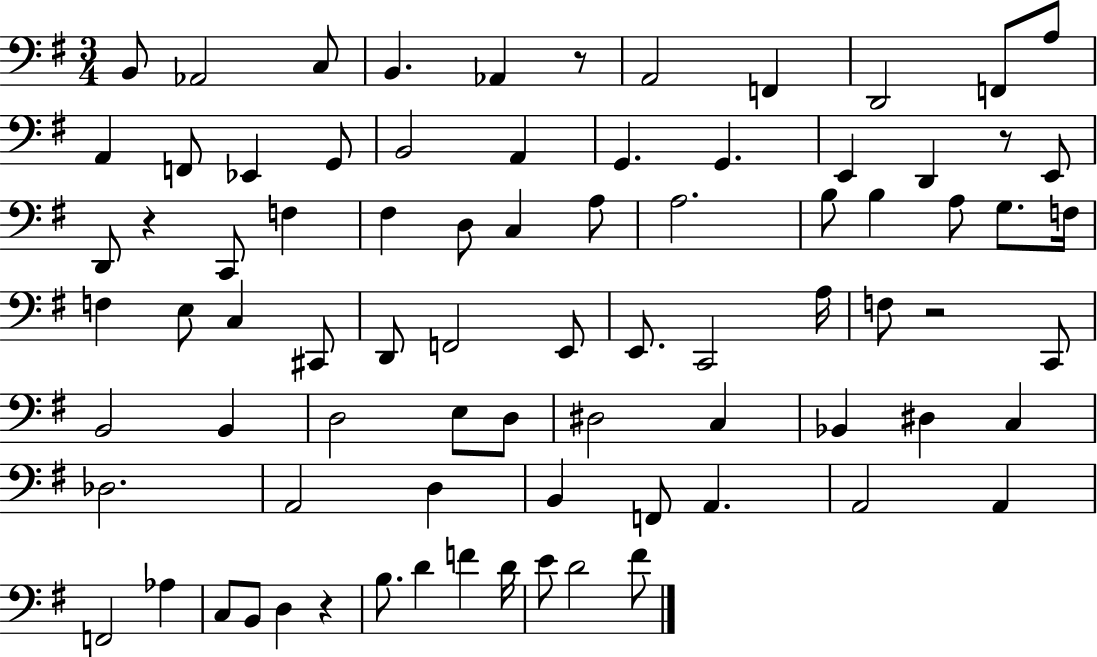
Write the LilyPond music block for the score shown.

{
  \clef bass
  \numericTimeSignature
  \time 3/4
  \key g \major
  b,8 aes,2 c8 | b,4. aes,4 r8 | a,2 f,4 | d,2 f,8 a8 | \break a,4 f,8 ees,4 g,8 | b,2 a,4 | g,4. g,4. | e,4 d,4 r8 e,8 | \break d,8 r4 c,8 f4 | fis4 d8 c4 a8 | a2. | b8 b4 a8 g8. f16 | \break f4 e8 c4 cis,8 | d,8 f,2 e,8 | e,8. c,2 a16 | f8 r2 c,8 | \break b,2 b,4 | d2 e8 d8 | dis2 c4 | bes,4 dis4 c4 | \break des2. | a,2 d4 | b,4 f,8 a,4. | a,2 a,4 | \break f,2 aes4 | c8 b,8 d4 r4 | b8. d'4 f'4 d'16 | e'8 d'2 fis'8 | \break \bar "|."
}